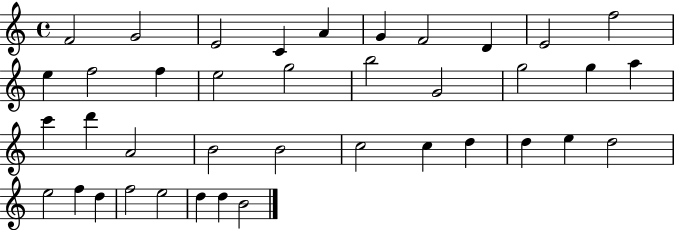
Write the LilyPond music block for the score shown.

{
  \clef treble
  \time 4/4
  \defaultTimeSignature
  \key c \major
  f'2 g'2 | e'2 c'4 a'4 | g'4 f'2 d'4 | e'2 f''2 | \break e''4 f''2 f''4 | e''2 g''2 | b''2 g'2 | g''2 g''4 a''4 | \break c'''4 d'''4 a'2 | b'2 b'2 | c''2 c''4 d''4 | d''4 e''4 d''2 | \break e''2 f''4 d''4 | f''2 e''2 | d''4 d''4 b'2 | \bar "|."
}